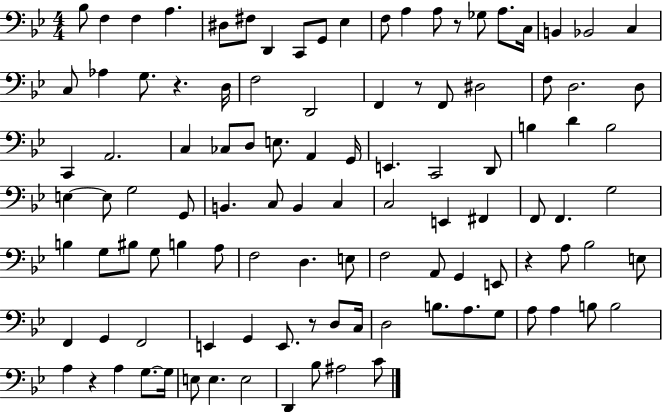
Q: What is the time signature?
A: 4/4